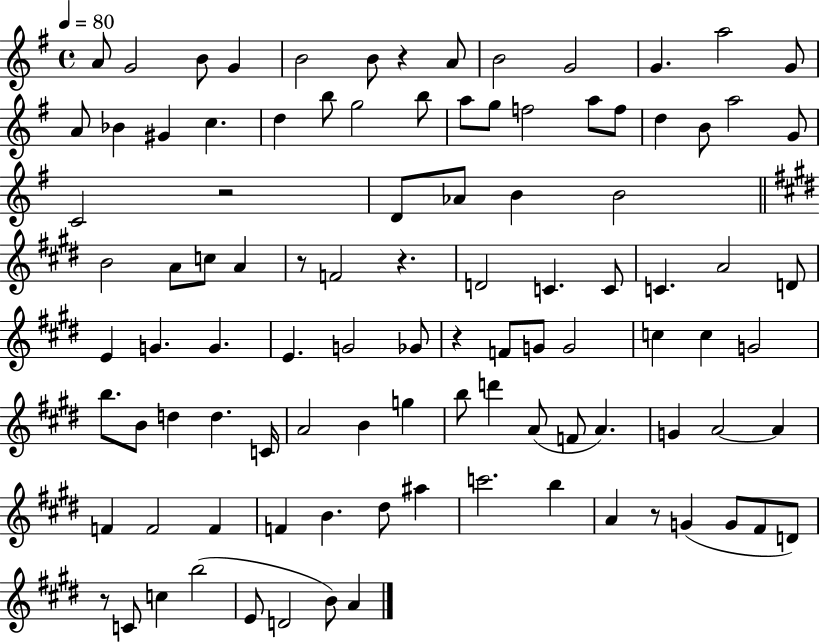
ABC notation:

X:1
T:
M:C
L:1/8
Q:1/4=80
K:G
A G4 B G2 | B4 B z2 A | B4 G4 | G3 a4 G |
A _B2 ^G2 c3 | d2 b g4 b | a g =f4 a =f | d2 B a4 G |
C4 z4 | D _A B2 B4 ||
K:E
B4 A =c A2 | z =F4 z3 | =D4 =C3 =C | =C3 A4 =D |
E2 =G3 =G3 | E3 =G4 _G | z2 =F =G =G4 | =c2 =c2 =G4 |
b3/2 B =d2 =d3 =C/2 | A4 B2 =g2 | b =d'2 (A =F A3) | =G2 A4- A2 |
=F2 =F4 =F2 | =F2 B3 d ^a2 | =c'6 b2 | A2 z (=G2 =G F =D) |
z =C =c2 (b4 | E =D4 B) A2 |]